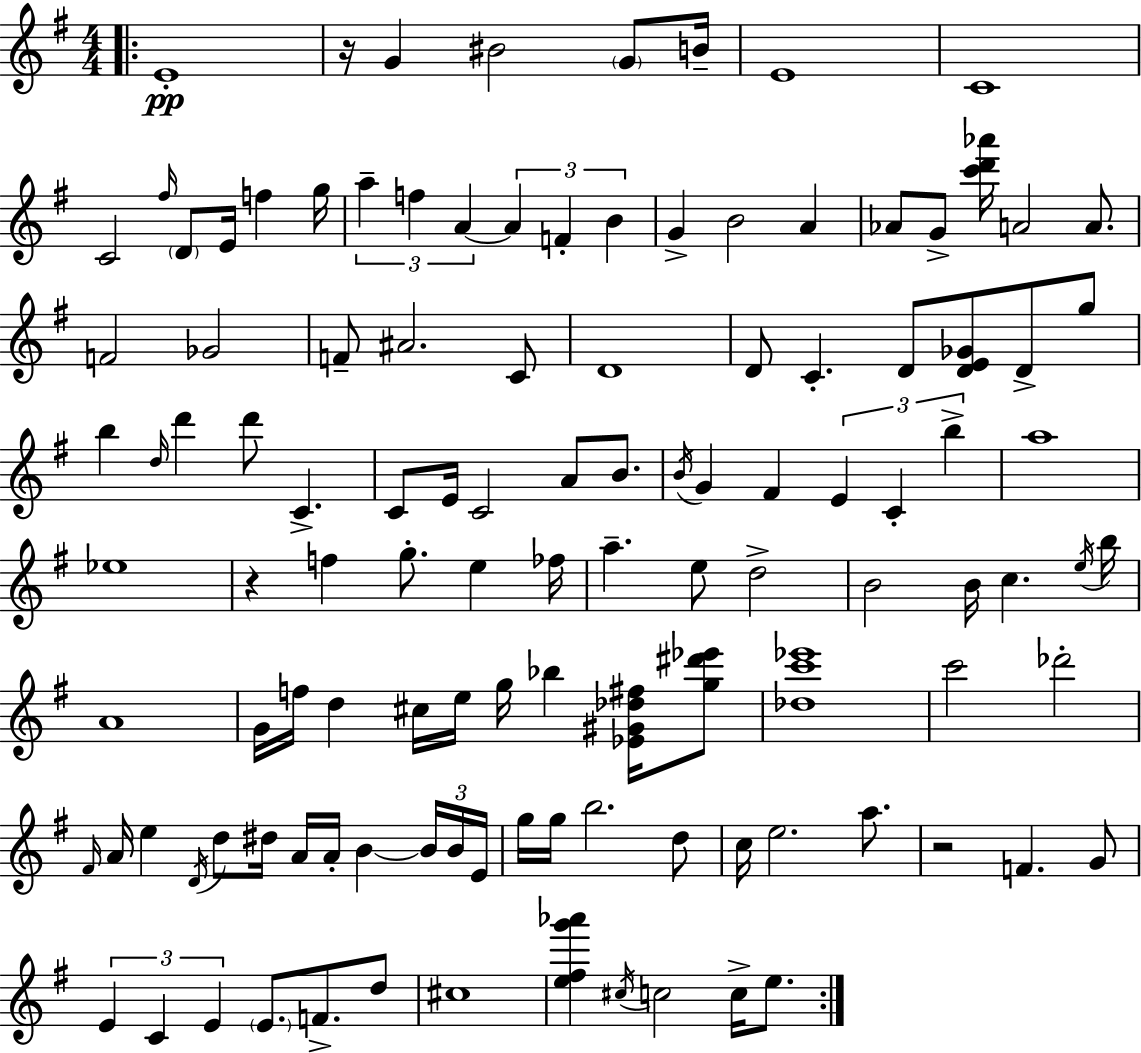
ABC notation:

X:1
T:
M:4/4
L:1/8
K:G
|: !pp!.E8 | z/2 G2 ^B4 G !tenuto!=B/2 | E8 | C8 |
C4 {f/2} D E/2 =f2 g/2 | (3!tenuto!a2 =f2 A2- (3A2 .=F2 B2 | !accent!G2 B4 A2 | _A !accent!G [c'd'_a']/2 =A4 =A3/2 |
=F4 _G4 | !tenuto!=F ^A6 C | D8 | D .C3 D [DE_G] !accent!D =g |
b2 {d/2} d'2 d' !accent!C3 | C E/2 C4 A B3/2 | {/B/2} G2 F2 (3E2 .C2 !accent!b2 | a8 |
_e8 | z2 =f2 .g3/2 e2 _f/2 | !tenuto!a3 e !accent!d4 | B4 B/2 c3 {/e/2} b/2 |
A8 | G/2 =f/2 d2 ^c/2 e/2 g/2 _b2 [_E^G_d^f]/2 [=g^d'_e'] | [_dc'_e']8 | c'4 ._d'4 |
{F/2} A/2 e2 {/D/2} d ^d/2 A/2 .A/2 B2- (3B/2 B/2 E/2 | g/2 g/2 b6 d | c/2 e6 a3/2 | z4 =F3 G |
(3E2 C2 E2 E3/2 !accent!=F3/2 d | ^c8 | [efg'_a']2 {/^c/2} =c4 !accent!=c/2 e3/2 :|